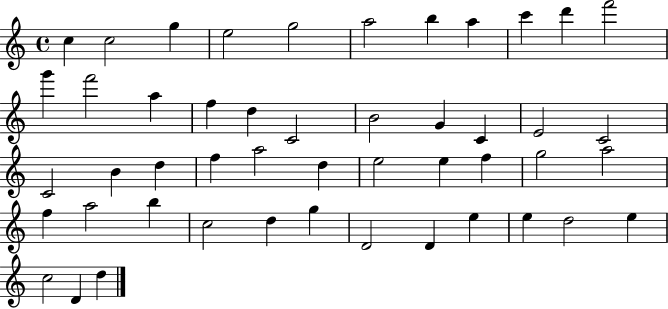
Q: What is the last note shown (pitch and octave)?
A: D5